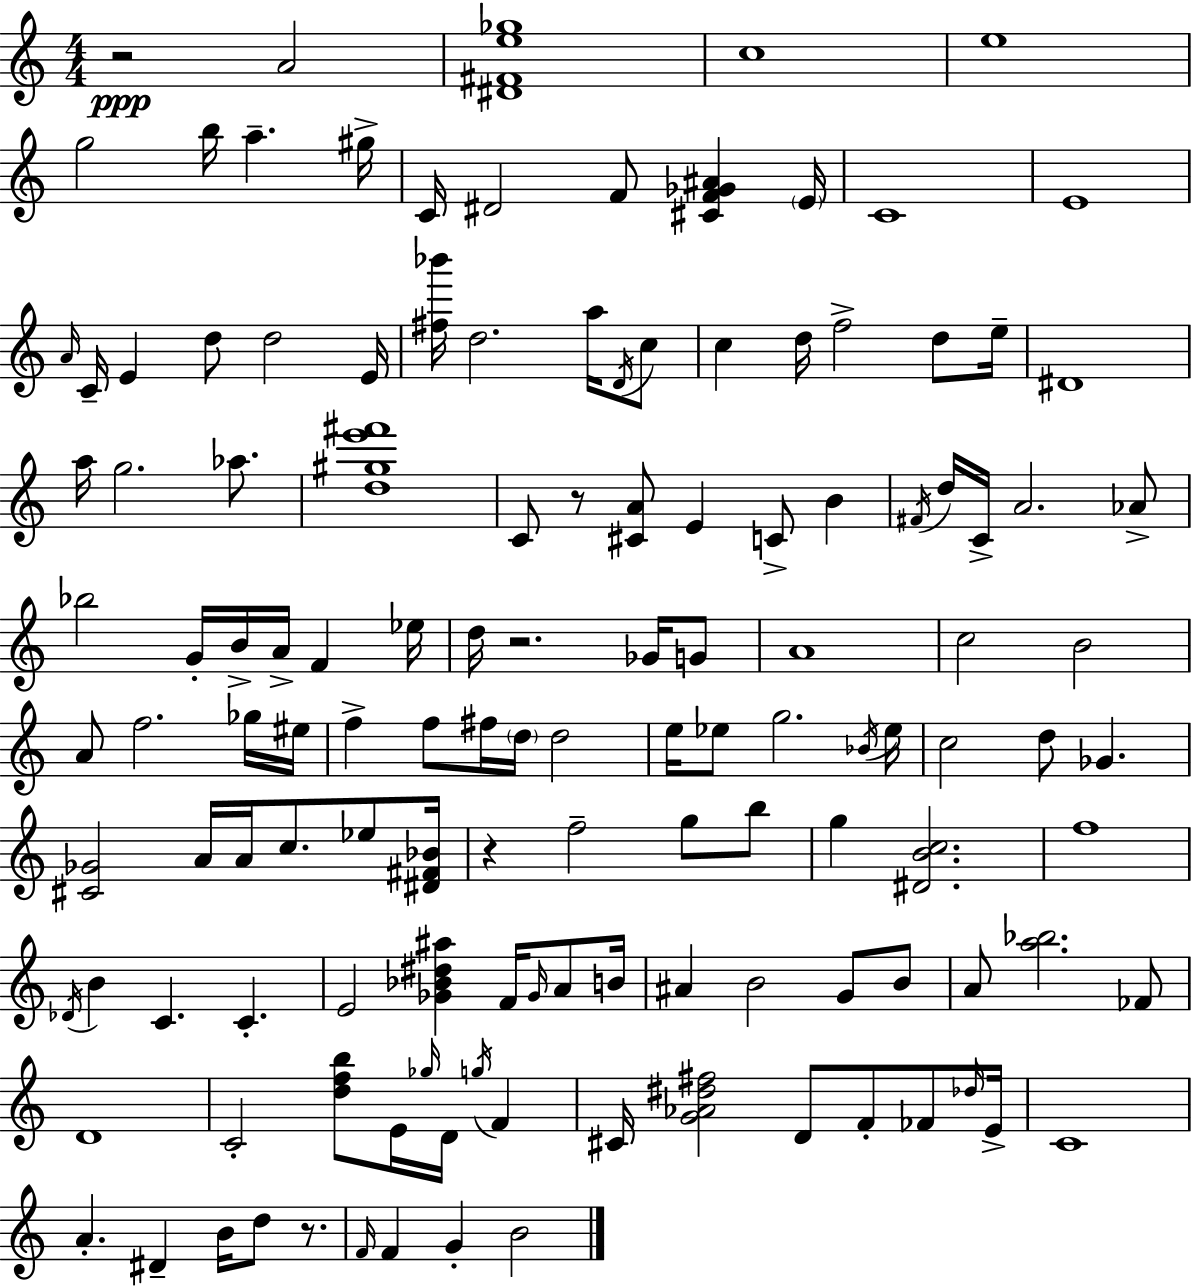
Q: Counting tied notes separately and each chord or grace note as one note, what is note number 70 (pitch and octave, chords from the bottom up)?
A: G5